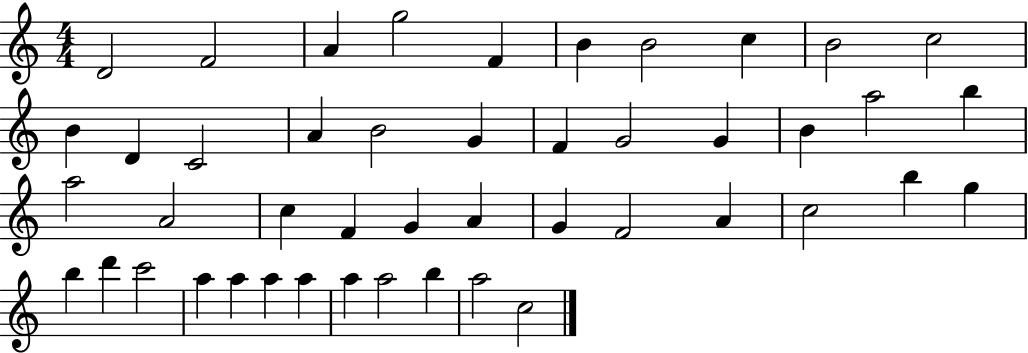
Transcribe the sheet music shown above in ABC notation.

X:1
T:
M:4/4
L:1/8
K:C
D4 F4 | A2 g4 F2 | B2 B4 c2 | B4 c4 |
B2 D2 C4 | A2 B4 G2 | F2 G4 G2 | B2 a4 b2 |
a4 A4 | c2 F2 G2 A2 | G2 F4 A2 | c4 b2 g2 |
b2 d'2 c'4 | a2 a2 a2 a2 | a2 a4 b2 | a4 c4 |]